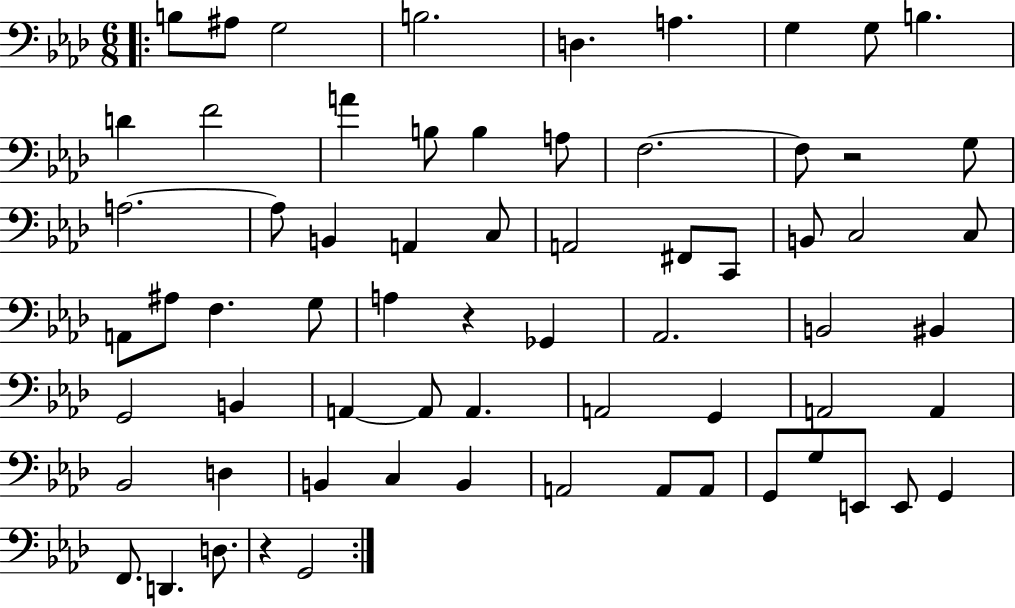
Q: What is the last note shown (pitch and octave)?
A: G2